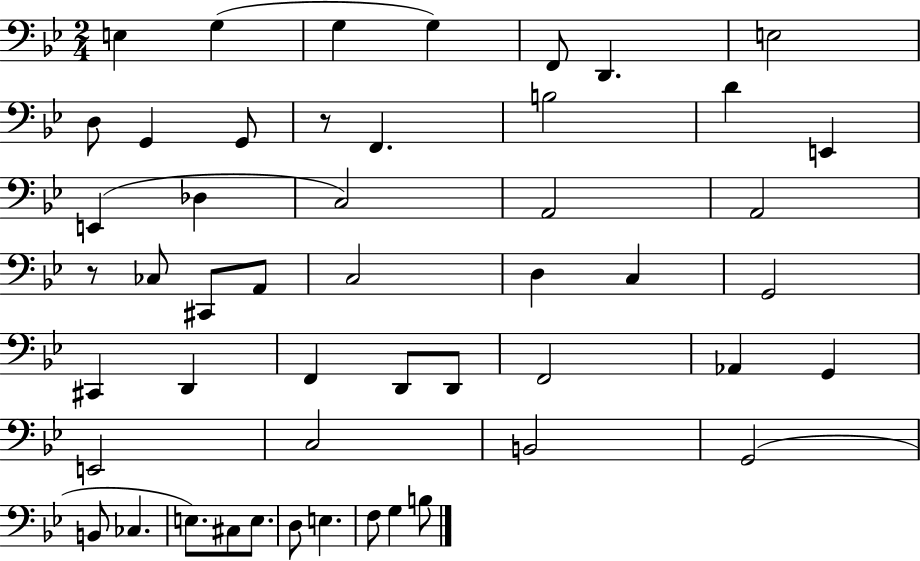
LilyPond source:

{
  \clef bass
  \numericTimeSignature
  \time 2/4
  \key bes \major
  e4 g4( | g4 g4) | f,8 d,4. | e2 | \break d8 g,4 g,8 | r8 f,4. | b2 | d'4 e,4 | \break e,4( des4 | c2) | a,2 | a,2 | \break r8 ces8 cis,8 a,8 | c2 | d4 c4 | g,2 | \break cis,4 d,4 | f,4 d,8 d,8 | f,2 | aes,4 g,4 | \break e,2 | c2 | b,2 | g,2( | \break b,8 ces4. | e8.) cis8 e8. | d8 e4. | f8 g4 b8 | \break \bar "|."
}